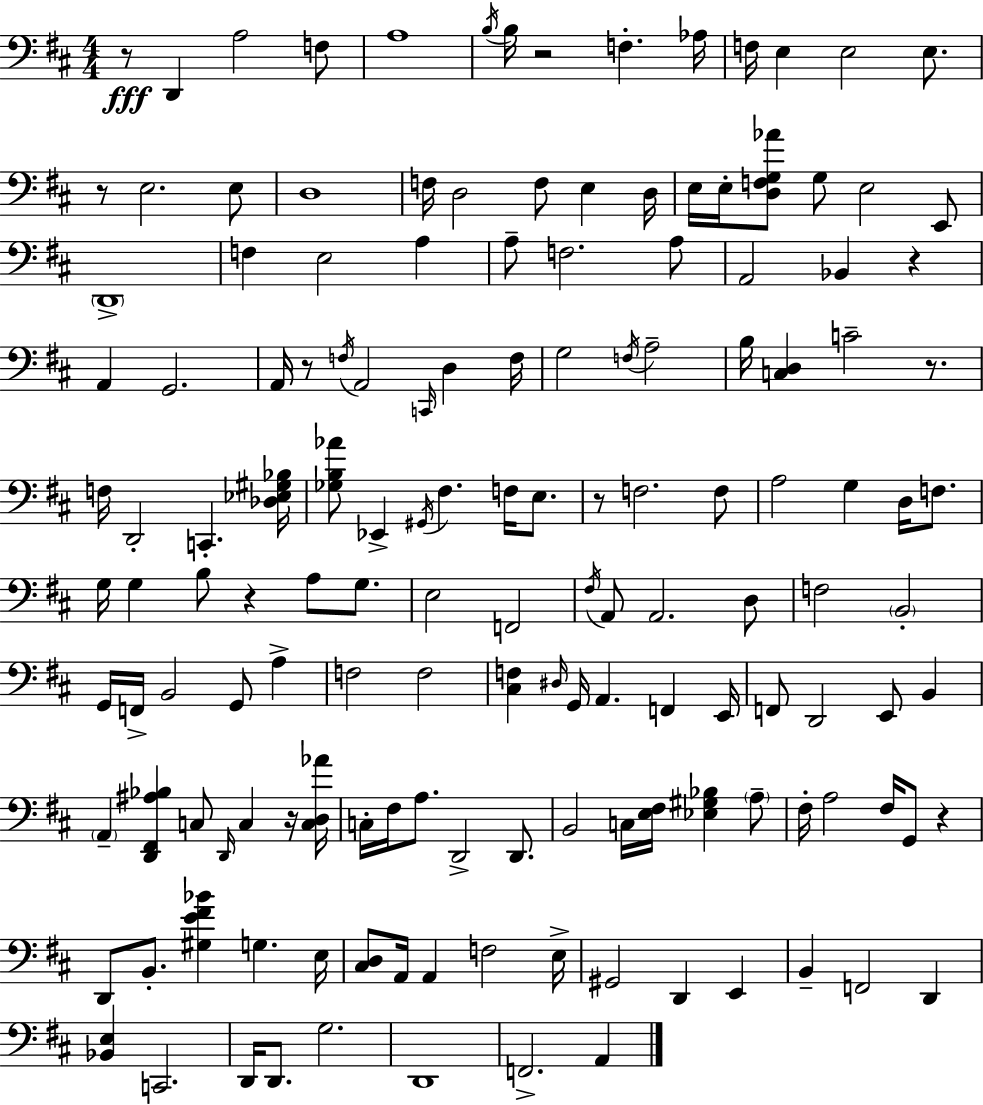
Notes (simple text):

R/e D2/q A3/h F3/e A3/w {B3/s} B3/s R/h F3/q. Ab3/s F3/s E3/q E3/h E3/e. R/e E3/h. E3/e D3/w F3/s D3/h F3/e E3/q D3/s E3/s E3/s [D3,F3,G3,Ab4]/e G3/e E3/h E2/e D2/w F3/q E3/h A3/q A3/e F3/h. A3/e A2/h Bb2/q R/q A2/q G2/h. A2/s R/e {F3/s} A2/h {C2/s} D3/q F3/s G3/h {F3/s} A3/h B3/s [C3,D3]/q C4/h R/e. F3/s D2/h C2/q. [Db3,Eb3,G#3,Bb3]/s [Gb3,B3,Ab4]/e Eb2/q {G#2/s} F#3/q. F3/s E3/e. R/e F3/h. F3/e A3/h G3/q D3/s F3/e. G3/s G3/q B3/e R/q A3/e G3/e. E3/h F2/h {F#3/s} A2/e A2/h. D3/e F3/h B2/h G2/s F2/s B2/h G2/e A3/q F3/h F3/h [C#3,F3]/q {D#3/s} G2/s A2/q. F2/q E2/s F2/e D2/h E2/e B2/q A2/q [D2,F#2,A#3,Bb3]/q C3/e {D2/s} C3/q R/s [C3,D3,Ab4]/s C3/s F#3/s A3/e. D2/h D2/e. B2/h C3/s [E3,F#3]/s [Eb3,G#3,Bb3]/q A3/e F#3/s A3/h F#3/s G2/e R/q D2/e B2/e. [G#3,E4,F#4,Bb4]/q G3/q. E3/s [C#3,D3]/e A2/s A2/q F3/h E3/s G#2/h D2/q E2/q B2/q F2/h D2/q [Bb2,E3]/q C2/h. D2/s D2/e. G3/h. D2/w F2/h. A2/q